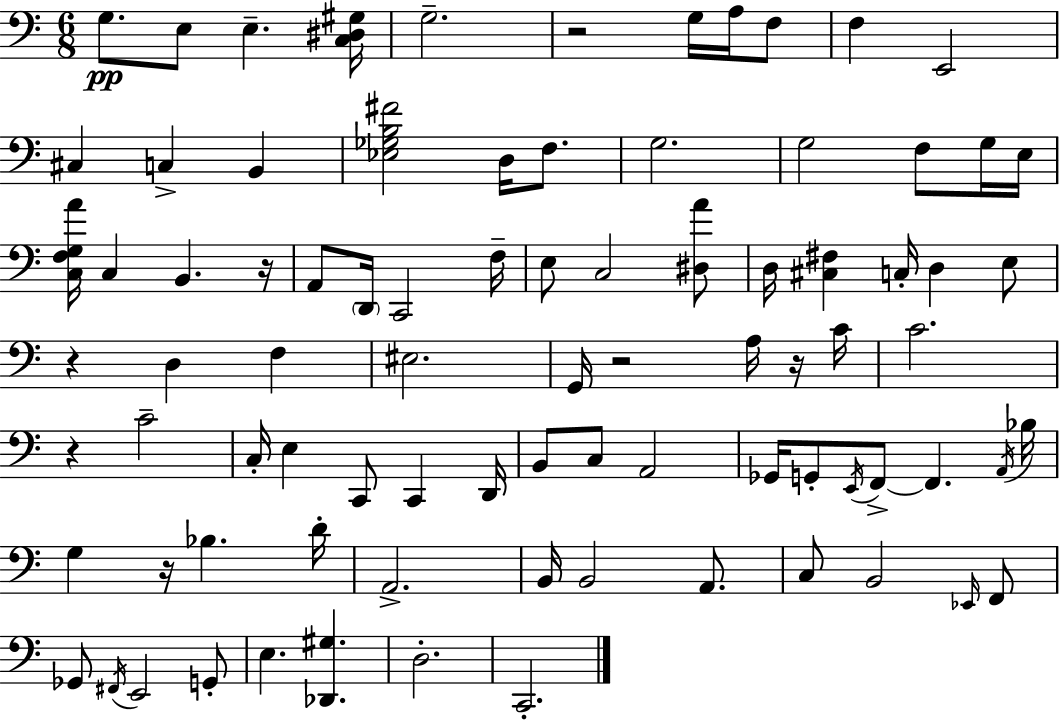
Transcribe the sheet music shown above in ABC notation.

X:1
T:
M:6/8
L:1/8
K:Am clef=bass
!pp!G,3/2 E, !tenuto!E,3 [C,^D,^G,]/2 | !tenuto!G,6 | z4 G,/2 A,/2 F, | F,2 E,,4 |
^C,2 !accent!=C,2 B,,2 | [_E,_G,B,^F]4 D,/2 =F,3/2 | G,6 | G,4 F, G,/2 E,/2 |
[C,F,G,A]/2 C,2 B,,3 z/2 | A,, D,,/2 C,,4 !tenuto!F,/2 | E, C,4 [^D,A] | D,/2 [^C,^F,]2 .=C,/2 D,2 E, |
z2 D,2 F,2 | ^E,6 | G,,/2 z4 A,/2 z/2 C/2 | C6 |
z2 !tenuto!C4 | .C,/2 E,2 C,, C,,2 D,,/2 | B,, C, A,,4 | _G,,/2 .=G,, {/E,,/2} !accent!F,,- F,,3 {/A,,/2} _B,/2 |
G,2 z/2 _B,3 .D/2 | !accent!A,,6 | B,,/2 B,,4 A,,3/2 | C, B,,4 {_E,,/2} F,, |
_G,, {/^F,,/2} E,,4 .=G,, | E,3 [_D,,^G,]3 | .D,6 | .C,,6 |]